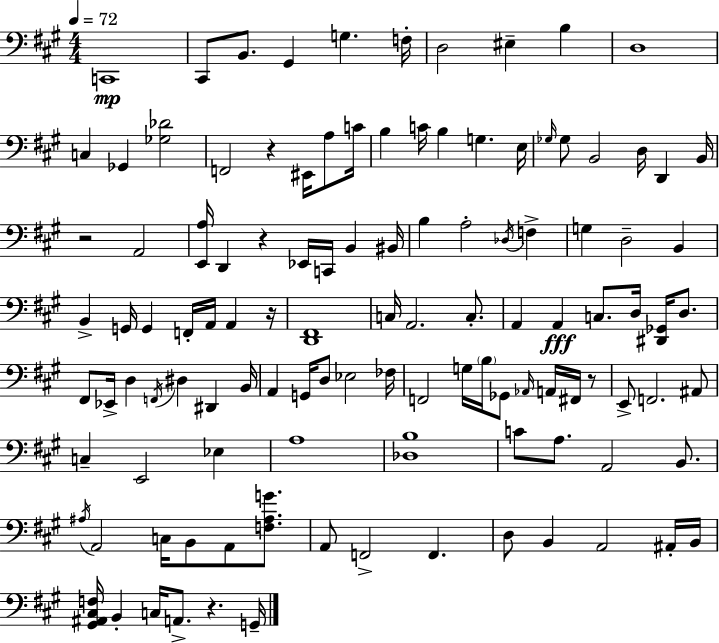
X:1
T:
M:4/4
L:1/8
Q:1/4=72
K:A clef=bass
!mp!=C,,8 | C,, B,,3/2 G,,2 =G,3 .=F,/2 | D,4 !tenuto!^E,2 B,2 | D,8 |
=C,2 _G,,2 [_G,_D]4 | =F,,4 z2 ^E,,/2 A, =C/2 | B,2 =C/2 B,2 =G,3 E,/2 | {_G,/2} _G, B,,4 D,/2 D,,2 B,,/2 |
z4 A,,4 | [E,,A,]/2 D,,2 z2 _E,,/2 =C,,/2 B,,2 ^B,,/2 | B,2 .A,4 {/_D,/2} !accent!=F,2 | =G,2 !tenuto!D,4 B,,2 |
!accent!B,,2 =G,,/2 =G,,2 .=F,,/2 A,,/2 A,,2 z/2 | [D,,F,,]8 | =C,/2 A,,6 .=C,3/2 | A,,2 !fff!A,,2 =C,3/2 D,/2 [^D,,_G,,]/2 =D,3/2 |
F,, !accent!_E,,/2 D,2 {/=F,,/2} ^D,2 ^D,,2 B,,/2 | A,,2 =G,,/2 D, _E,4 _F,/2 | =F,,4 =G,/2 B,/2 _G,, {_A,,/2} =A,,/2 ^F,,/2 z | !accent!E,, =F,,6 ^A,, |
!tenuto!=C,2 E,,4 _E,2 | A,8 | [_D,B,]8 | =C A,3/2 A,,4 B,,3/2 |
{/^A,/2} =A,,4 =C,/2 B,, =A,, [=F,^A,=G]3/2 | A,, !accent!=F,,4 =F,,3 | D, B,,2 A,,4 .^A,,/2 B,,/2 | [G,,^A,,C,=F,]/2 .B,,2 =C,/2 !accent!=A,,3/2 z3 !tenuto!=G,,/2 |]